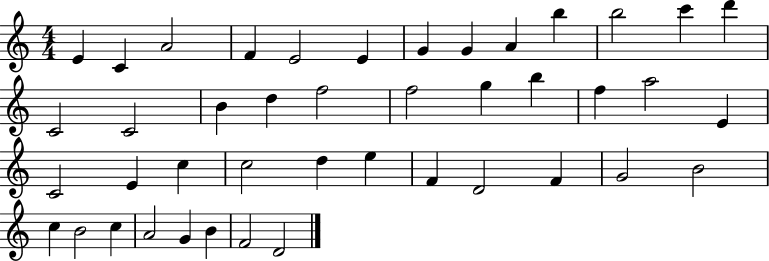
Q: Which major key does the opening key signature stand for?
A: C major